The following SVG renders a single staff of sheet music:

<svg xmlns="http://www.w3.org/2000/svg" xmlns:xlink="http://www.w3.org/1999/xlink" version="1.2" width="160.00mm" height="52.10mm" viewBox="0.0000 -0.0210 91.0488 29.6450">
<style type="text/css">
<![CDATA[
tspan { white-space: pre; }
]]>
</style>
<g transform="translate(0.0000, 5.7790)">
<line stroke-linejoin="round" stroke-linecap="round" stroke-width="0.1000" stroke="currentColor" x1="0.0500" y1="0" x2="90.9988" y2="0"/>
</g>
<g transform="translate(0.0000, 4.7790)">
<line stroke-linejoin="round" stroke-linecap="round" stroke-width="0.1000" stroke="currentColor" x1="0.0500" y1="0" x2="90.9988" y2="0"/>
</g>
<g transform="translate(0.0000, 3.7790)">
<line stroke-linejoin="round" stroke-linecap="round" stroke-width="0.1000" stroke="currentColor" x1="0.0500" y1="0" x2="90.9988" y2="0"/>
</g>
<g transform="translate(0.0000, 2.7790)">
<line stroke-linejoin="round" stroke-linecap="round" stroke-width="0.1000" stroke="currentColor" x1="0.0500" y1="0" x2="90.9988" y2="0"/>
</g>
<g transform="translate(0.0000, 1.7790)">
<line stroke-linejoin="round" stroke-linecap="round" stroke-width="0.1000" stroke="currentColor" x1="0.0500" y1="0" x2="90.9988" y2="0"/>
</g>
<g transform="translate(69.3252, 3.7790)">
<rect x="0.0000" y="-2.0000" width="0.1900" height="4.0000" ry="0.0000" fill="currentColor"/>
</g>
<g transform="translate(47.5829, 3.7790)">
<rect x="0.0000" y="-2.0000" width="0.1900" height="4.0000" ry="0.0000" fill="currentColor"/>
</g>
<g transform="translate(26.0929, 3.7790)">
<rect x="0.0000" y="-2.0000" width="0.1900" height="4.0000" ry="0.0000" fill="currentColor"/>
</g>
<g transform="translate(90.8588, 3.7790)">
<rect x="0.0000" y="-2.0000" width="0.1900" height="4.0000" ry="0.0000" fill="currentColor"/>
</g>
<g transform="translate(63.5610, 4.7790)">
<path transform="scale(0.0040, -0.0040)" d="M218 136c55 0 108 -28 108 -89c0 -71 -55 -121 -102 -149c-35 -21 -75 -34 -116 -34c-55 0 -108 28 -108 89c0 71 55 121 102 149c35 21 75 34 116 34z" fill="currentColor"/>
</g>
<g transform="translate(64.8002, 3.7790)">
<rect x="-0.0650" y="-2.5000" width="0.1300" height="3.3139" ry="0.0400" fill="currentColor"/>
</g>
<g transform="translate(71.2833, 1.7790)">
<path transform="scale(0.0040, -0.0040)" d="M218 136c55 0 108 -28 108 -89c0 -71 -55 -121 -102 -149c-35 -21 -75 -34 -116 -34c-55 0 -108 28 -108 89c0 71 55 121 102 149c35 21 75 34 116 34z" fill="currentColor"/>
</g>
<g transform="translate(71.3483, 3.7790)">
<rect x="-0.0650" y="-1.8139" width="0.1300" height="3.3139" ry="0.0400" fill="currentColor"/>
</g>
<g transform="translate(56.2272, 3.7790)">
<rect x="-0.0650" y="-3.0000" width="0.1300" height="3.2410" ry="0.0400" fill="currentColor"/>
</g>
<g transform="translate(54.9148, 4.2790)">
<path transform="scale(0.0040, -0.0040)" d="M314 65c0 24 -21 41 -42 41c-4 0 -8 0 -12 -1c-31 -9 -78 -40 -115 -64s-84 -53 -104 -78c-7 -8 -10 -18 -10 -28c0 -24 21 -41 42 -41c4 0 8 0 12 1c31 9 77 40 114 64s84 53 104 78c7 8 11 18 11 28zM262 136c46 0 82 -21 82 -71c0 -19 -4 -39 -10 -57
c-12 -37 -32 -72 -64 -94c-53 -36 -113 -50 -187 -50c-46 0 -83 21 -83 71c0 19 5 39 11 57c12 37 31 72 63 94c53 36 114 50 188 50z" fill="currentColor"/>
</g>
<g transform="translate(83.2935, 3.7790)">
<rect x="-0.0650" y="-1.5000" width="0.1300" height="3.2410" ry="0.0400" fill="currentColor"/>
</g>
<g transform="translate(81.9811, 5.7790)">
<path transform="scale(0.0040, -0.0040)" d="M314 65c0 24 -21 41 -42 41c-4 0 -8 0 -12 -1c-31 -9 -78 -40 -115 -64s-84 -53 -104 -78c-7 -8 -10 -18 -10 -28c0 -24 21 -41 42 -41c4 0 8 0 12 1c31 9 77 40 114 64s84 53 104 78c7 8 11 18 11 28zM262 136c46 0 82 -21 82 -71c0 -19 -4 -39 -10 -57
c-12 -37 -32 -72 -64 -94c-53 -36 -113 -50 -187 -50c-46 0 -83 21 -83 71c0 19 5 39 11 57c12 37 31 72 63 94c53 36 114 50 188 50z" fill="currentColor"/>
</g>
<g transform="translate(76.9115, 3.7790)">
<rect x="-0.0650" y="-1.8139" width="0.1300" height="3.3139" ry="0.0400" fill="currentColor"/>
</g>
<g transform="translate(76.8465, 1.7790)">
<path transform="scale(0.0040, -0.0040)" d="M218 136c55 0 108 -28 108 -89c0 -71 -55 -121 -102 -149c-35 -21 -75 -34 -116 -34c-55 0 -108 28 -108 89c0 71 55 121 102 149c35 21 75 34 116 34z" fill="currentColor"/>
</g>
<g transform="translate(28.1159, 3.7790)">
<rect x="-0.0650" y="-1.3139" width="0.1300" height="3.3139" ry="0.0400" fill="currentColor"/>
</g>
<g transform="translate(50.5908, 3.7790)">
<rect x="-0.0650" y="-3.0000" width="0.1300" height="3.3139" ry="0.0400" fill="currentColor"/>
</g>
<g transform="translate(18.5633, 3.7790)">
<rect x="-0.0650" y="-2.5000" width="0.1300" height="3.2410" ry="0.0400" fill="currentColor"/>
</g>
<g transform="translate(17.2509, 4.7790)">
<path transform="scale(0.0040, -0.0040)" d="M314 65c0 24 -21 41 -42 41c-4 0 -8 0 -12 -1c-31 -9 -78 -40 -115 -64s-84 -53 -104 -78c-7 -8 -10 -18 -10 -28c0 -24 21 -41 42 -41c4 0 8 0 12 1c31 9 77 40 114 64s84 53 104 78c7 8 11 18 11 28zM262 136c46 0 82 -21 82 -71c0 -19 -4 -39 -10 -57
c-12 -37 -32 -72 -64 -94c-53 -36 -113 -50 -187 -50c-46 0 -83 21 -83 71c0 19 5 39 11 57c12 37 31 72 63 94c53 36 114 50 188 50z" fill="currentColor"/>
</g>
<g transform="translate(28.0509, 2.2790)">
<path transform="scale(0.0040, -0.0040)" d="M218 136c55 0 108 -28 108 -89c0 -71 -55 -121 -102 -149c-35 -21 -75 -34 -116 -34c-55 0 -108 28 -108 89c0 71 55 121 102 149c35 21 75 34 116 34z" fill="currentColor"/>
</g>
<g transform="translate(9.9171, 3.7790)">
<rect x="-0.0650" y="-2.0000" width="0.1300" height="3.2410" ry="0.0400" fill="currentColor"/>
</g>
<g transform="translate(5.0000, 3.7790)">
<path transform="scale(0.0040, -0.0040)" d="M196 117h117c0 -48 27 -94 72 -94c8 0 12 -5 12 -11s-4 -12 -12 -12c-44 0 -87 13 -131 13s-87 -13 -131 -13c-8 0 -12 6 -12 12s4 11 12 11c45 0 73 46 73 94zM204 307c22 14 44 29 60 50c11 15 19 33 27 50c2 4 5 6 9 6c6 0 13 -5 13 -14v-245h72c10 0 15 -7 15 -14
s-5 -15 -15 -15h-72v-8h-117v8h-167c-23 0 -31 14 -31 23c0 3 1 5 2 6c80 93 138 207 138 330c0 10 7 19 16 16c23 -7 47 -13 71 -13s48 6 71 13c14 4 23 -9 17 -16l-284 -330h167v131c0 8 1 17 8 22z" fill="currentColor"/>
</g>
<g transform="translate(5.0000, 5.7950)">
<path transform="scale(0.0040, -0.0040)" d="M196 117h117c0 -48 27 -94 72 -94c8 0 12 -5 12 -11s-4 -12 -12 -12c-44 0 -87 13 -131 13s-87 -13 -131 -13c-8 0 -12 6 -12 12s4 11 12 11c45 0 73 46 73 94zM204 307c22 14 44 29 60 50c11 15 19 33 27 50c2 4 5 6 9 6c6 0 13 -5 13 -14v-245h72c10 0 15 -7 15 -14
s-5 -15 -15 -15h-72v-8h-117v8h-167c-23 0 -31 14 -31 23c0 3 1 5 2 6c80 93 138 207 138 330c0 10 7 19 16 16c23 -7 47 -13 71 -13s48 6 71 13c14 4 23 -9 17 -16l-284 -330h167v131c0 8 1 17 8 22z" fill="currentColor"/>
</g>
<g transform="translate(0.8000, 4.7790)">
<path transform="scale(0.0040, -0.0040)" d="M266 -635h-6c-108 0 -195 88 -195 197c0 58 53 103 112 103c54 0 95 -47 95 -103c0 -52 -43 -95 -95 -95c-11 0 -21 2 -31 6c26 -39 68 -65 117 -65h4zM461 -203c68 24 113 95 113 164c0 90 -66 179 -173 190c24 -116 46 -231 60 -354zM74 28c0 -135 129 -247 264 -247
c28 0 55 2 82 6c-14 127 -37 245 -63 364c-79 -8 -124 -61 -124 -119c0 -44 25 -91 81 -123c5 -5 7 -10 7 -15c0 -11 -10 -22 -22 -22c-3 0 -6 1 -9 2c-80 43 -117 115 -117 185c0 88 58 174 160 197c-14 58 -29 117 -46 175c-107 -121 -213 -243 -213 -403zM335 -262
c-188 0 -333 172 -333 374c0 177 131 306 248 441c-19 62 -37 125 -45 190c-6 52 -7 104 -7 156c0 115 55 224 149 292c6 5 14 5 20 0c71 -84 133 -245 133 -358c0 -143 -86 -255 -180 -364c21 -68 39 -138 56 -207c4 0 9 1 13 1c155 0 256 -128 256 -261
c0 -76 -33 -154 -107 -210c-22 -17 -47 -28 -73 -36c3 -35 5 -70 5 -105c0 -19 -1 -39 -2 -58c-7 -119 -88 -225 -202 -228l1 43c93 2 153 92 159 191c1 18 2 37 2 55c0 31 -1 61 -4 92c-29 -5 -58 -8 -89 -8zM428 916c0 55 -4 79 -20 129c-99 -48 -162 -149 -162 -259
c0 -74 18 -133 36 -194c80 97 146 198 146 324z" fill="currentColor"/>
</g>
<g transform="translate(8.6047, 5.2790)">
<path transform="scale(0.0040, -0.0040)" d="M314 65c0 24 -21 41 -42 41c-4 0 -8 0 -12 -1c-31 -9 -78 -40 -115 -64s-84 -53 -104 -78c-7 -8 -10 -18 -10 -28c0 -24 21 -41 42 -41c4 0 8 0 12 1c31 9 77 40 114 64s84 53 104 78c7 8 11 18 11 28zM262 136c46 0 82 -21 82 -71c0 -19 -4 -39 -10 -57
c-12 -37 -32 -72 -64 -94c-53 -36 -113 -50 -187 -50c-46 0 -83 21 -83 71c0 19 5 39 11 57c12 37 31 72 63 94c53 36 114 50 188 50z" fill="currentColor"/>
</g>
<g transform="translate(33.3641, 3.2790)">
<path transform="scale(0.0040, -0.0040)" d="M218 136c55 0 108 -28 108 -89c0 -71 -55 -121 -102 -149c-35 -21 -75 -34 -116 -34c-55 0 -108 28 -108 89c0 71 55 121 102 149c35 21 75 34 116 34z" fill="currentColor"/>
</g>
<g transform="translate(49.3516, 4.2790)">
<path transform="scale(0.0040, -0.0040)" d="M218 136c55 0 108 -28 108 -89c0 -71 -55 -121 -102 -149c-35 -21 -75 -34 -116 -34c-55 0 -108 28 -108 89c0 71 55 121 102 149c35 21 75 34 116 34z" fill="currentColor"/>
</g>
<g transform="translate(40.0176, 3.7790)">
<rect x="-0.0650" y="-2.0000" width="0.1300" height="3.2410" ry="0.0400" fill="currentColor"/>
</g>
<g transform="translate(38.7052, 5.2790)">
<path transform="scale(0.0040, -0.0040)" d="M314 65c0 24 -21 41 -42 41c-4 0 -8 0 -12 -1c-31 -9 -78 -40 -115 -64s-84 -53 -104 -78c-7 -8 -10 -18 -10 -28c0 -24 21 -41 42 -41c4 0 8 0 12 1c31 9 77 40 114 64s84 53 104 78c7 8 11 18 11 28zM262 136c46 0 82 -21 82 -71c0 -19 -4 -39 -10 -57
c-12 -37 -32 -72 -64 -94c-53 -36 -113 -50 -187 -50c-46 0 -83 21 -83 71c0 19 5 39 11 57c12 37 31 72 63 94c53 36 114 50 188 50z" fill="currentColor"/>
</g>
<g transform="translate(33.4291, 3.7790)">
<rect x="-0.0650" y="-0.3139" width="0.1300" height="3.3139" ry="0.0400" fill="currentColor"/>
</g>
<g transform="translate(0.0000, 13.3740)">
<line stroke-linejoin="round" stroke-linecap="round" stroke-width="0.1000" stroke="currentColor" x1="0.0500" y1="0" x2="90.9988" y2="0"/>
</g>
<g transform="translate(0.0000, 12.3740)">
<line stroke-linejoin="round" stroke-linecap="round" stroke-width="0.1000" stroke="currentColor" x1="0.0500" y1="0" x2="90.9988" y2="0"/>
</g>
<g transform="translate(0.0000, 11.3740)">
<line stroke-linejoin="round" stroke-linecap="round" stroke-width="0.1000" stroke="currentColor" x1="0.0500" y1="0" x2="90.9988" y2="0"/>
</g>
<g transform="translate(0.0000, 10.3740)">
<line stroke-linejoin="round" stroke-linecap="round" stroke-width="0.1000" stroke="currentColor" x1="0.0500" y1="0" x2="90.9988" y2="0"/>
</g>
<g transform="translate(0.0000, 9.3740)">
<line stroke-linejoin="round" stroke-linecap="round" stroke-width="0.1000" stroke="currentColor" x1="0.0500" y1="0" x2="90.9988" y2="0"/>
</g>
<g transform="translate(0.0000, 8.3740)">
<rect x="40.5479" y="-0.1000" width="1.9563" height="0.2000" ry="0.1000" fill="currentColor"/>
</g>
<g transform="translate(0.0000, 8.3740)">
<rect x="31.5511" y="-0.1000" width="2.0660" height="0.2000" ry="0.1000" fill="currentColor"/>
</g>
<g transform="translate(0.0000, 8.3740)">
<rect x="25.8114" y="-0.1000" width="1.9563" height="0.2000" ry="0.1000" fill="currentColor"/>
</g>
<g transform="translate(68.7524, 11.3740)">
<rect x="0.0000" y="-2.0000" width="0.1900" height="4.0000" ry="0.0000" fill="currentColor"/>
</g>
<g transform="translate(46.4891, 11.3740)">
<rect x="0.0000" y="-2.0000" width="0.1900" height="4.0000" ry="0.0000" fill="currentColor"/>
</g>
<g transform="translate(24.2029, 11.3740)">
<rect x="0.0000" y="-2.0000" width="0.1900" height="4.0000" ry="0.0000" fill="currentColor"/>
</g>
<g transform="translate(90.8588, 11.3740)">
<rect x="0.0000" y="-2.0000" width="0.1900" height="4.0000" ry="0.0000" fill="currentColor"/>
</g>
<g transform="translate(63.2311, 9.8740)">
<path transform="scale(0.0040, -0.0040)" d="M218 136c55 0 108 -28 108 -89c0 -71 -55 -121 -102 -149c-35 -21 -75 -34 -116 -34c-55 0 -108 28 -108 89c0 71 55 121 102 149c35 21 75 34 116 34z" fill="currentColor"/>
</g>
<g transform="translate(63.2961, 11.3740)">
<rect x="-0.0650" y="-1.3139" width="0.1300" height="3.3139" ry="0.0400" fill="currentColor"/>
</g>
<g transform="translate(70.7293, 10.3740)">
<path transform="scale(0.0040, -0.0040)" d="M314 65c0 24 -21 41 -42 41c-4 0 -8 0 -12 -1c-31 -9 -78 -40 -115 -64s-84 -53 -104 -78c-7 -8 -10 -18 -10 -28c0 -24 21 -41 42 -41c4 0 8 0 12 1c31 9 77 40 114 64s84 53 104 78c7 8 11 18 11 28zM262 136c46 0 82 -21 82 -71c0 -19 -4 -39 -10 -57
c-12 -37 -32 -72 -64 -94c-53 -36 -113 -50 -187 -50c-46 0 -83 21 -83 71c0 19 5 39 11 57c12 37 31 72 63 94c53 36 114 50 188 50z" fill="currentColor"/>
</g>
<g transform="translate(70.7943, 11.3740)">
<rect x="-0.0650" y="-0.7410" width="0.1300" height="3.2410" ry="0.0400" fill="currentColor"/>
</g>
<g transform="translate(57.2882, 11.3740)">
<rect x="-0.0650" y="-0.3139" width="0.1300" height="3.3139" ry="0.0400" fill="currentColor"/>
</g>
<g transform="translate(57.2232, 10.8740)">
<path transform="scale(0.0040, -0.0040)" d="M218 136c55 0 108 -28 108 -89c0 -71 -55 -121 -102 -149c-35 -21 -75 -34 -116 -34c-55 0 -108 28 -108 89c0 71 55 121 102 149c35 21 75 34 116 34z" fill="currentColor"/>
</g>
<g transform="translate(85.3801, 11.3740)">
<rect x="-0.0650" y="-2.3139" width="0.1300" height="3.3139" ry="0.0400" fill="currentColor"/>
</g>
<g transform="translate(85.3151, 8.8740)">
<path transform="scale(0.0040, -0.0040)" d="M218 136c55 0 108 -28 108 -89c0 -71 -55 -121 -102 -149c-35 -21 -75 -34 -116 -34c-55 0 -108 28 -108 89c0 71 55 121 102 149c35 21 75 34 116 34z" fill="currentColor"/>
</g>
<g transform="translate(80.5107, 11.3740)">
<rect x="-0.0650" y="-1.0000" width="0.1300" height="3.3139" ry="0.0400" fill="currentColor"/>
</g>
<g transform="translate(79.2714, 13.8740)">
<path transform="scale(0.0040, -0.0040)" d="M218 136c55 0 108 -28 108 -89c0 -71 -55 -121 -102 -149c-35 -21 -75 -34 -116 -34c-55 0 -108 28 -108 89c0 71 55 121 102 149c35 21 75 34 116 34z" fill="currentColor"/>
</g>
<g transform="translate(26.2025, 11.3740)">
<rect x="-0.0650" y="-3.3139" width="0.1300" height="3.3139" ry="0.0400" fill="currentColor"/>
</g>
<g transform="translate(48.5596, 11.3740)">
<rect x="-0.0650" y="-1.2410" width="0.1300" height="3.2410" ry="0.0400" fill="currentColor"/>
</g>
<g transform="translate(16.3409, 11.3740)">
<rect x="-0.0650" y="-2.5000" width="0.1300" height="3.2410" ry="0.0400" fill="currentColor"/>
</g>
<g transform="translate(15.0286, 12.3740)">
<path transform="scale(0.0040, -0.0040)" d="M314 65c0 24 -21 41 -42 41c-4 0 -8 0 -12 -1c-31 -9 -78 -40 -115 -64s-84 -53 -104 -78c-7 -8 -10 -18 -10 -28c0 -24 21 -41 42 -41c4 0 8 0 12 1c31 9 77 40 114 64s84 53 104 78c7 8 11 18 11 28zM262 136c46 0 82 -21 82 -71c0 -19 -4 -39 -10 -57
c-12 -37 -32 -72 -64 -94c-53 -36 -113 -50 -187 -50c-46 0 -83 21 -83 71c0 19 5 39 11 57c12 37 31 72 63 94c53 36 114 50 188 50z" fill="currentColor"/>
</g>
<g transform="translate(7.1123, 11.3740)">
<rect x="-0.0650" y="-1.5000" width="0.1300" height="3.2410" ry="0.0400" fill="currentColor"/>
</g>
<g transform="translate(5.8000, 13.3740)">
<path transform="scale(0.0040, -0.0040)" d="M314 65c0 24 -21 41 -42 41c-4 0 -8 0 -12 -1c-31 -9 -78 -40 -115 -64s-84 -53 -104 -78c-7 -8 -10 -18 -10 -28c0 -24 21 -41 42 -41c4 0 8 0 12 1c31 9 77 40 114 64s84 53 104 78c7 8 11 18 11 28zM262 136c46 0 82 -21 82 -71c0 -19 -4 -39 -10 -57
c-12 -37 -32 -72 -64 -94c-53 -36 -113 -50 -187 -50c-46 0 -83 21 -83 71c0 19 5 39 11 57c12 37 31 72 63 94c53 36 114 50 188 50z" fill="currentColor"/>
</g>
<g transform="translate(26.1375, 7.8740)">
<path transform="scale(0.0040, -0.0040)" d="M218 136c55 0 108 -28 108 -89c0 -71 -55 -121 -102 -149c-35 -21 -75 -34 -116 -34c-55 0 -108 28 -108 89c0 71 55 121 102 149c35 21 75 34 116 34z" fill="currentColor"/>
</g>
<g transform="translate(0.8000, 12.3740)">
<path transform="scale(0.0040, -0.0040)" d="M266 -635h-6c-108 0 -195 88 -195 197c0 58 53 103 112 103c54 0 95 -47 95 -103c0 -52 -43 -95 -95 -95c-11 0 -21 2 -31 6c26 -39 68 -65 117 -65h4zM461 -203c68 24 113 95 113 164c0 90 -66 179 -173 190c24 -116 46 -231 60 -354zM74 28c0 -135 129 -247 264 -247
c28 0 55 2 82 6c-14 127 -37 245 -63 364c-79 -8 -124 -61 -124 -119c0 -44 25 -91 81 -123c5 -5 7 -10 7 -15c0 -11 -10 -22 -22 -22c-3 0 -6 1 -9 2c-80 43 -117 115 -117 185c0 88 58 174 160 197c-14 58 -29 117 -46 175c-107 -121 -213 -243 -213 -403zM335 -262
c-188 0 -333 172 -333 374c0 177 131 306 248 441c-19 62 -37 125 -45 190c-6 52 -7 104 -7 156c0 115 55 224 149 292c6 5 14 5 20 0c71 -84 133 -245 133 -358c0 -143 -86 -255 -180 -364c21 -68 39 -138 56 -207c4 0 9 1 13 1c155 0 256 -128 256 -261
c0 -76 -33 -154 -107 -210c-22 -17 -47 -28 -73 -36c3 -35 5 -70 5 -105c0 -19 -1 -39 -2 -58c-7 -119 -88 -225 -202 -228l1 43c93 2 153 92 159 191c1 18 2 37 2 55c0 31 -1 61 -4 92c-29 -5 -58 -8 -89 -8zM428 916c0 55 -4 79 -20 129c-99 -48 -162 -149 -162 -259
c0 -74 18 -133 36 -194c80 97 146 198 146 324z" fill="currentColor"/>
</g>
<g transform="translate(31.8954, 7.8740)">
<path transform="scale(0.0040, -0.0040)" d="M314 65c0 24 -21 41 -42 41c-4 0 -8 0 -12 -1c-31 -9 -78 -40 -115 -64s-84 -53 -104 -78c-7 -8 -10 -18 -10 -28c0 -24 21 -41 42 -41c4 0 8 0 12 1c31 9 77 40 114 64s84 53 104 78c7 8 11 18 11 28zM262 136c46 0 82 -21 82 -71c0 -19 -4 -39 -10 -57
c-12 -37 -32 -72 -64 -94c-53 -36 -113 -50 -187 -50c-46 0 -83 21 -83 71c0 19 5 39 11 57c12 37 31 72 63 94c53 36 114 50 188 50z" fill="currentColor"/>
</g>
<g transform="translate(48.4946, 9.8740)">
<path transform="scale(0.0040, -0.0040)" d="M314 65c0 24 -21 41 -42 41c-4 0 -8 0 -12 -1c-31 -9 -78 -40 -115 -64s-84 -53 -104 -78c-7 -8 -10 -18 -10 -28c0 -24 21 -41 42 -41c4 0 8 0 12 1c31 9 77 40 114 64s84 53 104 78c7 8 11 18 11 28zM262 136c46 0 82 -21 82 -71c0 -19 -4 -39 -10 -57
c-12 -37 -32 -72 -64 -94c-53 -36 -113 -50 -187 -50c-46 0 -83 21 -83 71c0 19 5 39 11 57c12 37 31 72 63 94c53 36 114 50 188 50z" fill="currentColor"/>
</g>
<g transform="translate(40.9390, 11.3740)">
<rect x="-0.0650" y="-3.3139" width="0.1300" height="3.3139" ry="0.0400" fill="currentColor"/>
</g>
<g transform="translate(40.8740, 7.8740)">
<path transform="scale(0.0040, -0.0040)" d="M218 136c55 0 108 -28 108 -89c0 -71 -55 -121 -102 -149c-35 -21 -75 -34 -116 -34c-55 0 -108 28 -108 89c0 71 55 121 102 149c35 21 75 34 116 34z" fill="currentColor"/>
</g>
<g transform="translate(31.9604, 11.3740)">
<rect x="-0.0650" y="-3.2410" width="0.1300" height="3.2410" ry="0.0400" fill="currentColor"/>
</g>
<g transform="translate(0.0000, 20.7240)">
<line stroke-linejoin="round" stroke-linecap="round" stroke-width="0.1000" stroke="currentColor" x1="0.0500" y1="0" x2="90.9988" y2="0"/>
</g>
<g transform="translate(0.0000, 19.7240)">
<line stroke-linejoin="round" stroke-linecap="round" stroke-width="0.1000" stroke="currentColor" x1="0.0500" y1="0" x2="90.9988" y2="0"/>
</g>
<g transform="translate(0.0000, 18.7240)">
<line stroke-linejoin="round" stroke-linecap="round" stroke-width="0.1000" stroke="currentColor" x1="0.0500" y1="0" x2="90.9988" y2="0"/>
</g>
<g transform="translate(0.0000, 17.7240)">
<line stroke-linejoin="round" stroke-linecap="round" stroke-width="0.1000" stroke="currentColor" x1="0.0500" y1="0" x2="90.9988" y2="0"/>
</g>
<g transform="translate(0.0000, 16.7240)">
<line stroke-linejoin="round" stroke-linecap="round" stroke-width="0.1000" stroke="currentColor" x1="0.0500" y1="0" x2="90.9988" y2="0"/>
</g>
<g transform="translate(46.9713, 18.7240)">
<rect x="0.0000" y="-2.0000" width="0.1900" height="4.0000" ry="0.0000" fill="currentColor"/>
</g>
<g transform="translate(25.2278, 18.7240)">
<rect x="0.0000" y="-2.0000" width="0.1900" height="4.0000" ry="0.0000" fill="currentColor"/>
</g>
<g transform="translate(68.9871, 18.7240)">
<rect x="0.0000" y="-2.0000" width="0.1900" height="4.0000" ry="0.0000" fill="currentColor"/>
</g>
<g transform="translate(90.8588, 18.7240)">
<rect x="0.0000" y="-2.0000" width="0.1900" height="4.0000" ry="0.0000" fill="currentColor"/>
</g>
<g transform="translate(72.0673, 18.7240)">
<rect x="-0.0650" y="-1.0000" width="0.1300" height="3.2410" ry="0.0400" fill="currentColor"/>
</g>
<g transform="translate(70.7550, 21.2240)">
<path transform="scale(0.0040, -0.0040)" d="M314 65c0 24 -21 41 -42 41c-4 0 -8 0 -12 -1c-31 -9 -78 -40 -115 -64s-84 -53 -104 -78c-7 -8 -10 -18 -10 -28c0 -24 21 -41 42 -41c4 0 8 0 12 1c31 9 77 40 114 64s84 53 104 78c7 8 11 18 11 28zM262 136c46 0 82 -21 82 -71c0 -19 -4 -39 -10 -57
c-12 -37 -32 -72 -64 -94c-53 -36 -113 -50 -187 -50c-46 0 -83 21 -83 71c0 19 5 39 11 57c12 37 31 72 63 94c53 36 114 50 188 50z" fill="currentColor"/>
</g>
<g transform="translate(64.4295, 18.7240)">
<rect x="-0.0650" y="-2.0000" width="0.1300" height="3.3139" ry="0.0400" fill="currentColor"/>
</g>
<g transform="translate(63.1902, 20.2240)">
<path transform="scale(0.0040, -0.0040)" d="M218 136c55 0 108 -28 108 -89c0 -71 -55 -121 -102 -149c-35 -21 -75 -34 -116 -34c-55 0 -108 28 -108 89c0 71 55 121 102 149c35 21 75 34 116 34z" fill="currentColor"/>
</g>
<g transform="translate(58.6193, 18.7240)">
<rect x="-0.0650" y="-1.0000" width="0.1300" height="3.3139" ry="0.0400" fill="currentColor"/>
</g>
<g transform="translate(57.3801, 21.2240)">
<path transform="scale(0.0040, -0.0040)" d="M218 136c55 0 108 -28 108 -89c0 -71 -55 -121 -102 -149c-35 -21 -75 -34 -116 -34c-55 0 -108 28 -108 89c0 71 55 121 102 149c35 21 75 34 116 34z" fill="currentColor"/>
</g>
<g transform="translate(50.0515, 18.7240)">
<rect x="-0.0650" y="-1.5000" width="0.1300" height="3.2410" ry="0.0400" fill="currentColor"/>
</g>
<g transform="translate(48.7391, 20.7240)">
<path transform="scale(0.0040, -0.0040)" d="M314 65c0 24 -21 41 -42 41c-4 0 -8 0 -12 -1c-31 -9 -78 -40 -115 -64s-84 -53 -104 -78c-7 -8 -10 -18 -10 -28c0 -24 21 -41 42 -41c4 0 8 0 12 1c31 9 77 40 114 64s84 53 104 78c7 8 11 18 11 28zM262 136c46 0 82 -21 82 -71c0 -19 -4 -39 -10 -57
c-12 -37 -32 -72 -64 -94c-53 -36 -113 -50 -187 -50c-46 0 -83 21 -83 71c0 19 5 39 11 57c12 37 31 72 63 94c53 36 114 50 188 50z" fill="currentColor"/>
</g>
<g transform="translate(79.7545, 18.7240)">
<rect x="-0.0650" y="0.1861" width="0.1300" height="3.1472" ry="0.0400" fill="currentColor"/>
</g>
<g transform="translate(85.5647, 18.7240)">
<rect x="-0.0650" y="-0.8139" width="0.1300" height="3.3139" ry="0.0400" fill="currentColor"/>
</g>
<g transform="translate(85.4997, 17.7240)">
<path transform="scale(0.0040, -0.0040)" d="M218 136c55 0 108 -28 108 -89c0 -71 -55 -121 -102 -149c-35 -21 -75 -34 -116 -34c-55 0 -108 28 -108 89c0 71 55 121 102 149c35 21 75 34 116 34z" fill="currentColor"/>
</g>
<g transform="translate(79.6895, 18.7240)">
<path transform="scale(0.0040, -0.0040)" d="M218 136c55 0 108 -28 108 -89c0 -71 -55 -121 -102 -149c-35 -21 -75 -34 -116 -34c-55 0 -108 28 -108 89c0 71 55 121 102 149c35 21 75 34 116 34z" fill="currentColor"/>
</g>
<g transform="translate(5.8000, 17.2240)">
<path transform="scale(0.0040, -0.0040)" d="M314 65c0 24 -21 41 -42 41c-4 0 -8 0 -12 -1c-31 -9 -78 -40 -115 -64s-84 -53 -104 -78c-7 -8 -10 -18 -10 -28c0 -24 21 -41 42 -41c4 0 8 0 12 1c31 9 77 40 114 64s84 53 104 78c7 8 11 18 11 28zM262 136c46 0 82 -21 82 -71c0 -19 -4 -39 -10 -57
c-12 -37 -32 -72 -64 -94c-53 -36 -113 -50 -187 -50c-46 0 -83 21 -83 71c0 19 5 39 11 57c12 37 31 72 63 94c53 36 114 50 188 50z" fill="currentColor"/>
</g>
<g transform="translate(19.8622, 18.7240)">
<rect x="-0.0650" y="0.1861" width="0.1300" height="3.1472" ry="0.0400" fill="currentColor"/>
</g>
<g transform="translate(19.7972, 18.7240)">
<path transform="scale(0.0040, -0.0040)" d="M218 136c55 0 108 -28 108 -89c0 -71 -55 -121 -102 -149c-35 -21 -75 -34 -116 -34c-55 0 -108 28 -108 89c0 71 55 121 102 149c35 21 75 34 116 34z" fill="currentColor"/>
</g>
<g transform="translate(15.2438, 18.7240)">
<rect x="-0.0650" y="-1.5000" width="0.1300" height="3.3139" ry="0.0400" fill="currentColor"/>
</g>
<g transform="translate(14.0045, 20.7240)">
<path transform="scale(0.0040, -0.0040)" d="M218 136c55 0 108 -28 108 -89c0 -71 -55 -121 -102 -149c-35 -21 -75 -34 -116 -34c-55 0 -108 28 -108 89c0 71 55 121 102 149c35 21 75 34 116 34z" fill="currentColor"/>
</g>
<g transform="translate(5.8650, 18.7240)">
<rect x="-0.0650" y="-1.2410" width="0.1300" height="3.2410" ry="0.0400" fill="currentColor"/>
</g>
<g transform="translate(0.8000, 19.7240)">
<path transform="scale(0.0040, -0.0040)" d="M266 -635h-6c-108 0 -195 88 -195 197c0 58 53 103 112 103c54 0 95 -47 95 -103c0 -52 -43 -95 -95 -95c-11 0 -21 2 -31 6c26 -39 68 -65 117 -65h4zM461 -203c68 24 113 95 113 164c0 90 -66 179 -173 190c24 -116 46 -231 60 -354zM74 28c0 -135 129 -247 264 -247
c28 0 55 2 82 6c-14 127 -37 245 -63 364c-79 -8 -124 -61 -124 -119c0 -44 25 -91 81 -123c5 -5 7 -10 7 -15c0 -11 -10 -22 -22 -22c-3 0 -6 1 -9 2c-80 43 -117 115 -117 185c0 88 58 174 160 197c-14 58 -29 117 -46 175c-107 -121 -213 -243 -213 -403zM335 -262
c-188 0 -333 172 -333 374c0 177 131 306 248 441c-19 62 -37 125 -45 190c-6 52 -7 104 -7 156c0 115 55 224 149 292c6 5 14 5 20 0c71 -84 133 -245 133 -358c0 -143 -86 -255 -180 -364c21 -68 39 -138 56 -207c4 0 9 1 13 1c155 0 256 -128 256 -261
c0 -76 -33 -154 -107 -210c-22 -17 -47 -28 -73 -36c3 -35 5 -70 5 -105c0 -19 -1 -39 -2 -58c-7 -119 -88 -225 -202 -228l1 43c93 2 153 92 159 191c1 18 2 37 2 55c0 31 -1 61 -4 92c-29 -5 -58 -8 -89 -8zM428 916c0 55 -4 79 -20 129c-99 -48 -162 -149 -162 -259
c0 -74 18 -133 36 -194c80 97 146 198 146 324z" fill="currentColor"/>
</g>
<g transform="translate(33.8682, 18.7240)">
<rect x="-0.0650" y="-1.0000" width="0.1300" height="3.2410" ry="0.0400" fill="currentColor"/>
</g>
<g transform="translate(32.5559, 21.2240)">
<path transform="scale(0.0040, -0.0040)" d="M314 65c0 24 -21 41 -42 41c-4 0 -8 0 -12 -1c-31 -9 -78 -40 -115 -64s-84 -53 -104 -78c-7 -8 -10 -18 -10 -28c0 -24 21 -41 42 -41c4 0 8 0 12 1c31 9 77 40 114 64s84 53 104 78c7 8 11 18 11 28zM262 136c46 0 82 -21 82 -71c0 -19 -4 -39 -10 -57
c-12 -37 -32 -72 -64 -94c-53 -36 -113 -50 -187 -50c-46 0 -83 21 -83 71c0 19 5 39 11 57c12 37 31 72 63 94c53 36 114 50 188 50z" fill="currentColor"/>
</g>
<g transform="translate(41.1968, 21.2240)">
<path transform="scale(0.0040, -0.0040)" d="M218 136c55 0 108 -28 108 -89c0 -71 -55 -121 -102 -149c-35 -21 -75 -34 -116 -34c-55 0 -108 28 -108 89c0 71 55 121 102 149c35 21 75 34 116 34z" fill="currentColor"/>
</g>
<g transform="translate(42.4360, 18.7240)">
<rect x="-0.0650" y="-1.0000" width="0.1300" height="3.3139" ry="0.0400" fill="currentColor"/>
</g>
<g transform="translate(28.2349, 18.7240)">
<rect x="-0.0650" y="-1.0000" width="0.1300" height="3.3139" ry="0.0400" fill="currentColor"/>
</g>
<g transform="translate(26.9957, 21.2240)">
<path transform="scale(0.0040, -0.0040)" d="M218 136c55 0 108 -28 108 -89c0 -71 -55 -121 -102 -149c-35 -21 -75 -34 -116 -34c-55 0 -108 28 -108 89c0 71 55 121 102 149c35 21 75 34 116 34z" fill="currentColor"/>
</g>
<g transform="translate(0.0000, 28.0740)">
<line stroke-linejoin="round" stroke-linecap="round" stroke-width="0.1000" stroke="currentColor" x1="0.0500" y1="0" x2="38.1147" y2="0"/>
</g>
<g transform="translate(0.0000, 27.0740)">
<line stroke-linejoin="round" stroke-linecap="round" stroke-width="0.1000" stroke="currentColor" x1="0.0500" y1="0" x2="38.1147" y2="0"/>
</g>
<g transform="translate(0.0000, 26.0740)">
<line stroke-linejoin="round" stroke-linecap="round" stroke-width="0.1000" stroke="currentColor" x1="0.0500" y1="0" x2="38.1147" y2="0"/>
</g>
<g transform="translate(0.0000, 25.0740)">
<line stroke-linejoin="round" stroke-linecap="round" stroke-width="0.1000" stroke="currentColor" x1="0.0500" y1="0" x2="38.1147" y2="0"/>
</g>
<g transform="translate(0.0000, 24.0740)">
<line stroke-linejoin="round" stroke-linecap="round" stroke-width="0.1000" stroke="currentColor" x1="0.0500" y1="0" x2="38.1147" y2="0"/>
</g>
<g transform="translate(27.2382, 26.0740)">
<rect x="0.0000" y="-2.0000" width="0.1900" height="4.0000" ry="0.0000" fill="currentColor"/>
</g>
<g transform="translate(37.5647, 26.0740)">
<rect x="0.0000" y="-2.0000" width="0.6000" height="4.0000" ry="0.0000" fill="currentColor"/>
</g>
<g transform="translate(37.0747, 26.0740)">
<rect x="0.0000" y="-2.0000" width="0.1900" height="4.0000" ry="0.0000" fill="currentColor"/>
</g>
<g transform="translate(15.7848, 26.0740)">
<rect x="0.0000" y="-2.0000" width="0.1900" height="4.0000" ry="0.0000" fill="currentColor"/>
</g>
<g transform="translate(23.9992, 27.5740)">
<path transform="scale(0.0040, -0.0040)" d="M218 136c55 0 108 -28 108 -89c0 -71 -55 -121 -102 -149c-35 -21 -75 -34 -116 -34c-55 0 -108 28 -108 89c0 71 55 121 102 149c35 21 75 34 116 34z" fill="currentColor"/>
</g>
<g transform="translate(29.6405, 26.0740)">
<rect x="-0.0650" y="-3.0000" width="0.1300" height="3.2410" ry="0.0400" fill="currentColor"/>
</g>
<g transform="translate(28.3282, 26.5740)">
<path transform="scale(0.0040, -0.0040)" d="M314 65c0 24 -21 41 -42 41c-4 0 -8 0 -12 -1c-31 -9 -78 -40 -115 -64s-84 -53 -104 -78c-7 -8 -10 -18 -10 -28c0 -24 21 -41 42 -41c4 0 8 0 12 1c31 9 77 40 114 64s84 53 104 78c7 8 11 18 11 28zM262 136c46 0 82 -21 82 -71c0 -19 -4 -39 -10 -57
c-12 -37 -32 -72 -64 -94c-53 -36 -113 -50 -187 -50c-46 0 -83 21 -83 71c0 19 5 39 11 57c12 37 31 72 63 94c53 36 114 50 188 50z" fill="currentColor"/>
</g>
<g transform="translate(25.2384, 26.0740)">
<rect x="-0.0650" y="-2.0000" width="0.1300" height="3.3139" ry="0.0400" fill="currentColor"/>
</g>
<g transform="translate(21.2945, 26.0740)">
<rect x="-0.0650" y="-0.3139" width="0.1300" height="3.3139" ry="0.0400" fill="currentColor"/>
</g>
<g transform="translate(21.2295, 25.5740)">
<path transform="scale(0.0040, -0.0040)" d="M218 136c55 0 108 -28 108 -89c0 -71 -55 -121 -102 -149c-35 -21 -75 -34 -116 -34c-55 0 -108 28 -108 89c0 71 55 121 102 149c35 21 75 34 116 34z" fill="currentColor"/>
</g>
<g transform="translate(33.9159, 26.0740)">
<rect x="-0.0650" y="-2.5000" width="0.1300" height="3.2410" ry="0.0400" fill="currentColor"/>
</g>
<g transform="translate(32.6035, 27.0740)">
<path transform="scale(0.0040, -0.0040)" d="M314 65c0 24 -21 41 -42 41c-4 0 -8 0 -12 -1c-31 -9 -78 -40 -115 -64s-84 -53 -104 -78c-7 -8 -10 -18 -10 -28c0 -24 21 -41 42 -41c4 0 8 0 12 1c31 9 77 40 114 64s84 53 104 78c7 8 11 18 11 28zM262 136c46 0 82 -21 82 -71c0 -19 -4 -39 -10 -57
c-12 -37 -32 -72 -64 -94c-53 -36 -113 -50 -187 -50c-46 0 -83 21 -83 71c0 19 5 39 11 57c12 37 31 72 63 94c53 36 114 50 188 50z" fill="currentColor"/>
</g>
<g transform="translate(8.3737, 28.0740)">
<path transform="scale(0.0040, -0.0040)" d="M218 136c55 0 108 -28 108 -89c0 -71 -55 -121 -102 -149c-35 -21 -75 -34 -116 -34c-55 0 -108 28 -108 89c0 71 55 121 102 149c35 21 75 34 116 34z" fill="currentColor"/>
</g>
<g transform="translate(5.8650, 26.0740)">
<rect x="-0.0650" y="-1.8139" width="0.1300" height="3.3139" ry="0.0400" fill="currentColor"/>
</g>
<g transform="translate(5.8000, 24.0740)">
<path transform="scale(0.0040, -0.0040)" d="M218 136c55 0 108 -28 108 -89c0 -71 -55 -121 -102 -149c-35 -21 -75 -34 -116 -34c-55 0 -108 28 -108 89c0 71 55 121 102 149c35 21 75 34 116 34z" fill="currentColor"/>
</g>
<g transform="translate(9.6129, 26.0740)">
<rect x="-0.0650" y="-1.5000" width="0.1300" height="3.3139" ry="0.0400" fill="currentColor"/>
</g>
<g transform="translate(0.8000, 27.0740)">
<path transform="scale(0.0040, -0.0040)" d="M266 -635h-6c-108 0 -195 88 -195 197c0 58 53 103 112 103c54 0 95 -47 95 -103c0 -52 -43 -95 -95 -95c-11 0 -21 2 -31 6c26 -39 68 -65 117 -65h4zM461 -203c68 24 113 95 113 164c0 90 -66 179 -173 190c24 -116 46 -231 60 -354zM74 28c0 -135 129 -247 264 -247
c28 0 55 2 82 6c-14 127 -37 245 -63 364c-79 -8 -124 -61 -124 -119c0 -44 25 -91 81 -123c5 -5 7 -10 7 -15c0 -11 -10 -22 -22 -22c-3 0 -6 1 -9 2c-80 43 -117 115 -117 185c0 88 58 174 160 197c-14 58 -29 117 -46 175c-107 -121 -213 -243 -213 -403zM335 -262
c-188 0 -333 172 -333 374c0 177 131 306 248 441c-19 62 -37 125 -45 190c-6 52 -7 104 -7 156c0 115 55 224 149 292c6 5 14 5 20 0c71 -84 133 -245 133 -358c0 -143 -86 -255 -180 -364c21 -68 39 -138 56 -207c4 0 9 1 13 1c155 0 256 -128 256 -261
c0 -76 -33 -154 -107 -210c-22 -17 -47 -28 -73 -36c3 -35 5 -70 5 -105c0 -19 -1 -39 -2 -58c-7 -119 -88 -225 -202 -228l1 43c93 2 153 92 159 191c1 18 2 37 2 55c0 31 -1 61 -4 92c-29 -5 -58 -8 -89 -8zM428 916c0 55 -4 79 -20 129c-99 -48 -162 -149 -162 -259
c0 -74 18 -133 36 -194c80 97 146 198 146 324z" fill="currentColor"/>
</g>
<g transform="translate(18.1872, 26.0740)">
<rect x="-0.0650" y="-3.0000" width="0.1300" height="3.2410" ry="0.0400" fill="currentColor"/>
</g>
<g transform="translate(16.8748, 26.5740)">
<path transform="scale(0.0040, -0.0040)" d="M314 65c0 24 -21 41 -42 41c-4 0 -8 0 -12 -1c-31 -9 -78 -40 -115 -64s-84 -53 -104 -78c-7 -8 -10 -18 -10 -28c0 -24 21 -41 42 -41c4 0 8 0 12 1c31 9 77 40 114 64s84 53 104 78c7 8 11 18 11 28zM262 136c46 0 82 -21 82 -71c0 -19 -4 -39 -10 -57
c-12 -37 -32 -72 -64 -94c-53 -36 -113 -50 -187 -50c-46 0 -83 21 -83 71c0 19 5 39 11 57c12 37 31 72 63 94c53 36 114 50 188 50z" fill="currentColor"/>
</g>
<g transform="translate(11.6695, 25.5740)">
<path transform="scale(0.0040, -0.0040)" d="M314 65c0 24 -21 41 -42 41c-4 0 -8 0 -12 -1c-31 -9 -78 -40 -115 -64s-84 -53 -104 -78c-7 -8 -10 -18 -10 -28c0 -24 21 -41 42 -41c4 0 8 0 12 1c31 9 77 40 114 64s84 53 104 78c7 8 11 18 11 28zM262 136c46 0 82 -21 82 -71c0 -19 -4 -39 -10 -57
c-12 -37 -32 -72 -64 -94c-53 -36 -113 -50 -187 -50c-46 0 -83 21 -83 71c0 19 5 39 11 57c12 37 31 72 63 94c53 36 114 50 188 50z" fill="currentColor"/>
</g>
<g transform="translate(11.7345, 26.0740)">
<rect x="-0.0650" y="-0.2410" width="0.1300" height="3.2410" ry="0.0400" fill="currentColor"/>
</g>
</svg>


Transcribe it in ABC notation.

X:1
T:
M:4/4
L:1/8
K:C
F4 G4 | e2 c2 F4 | A2 A4 G2 | f2 f2 E4 |
E4 G4 | b2 b4 b2 | e4 c2 e2 | d4 D2 g2 |
e4 E2 B2 | D2 D4 D2 | E4 D2 F2 | D4 B2 d2 |
f2 E2 c4 | A4 c2 F2 | A4 G4 |]